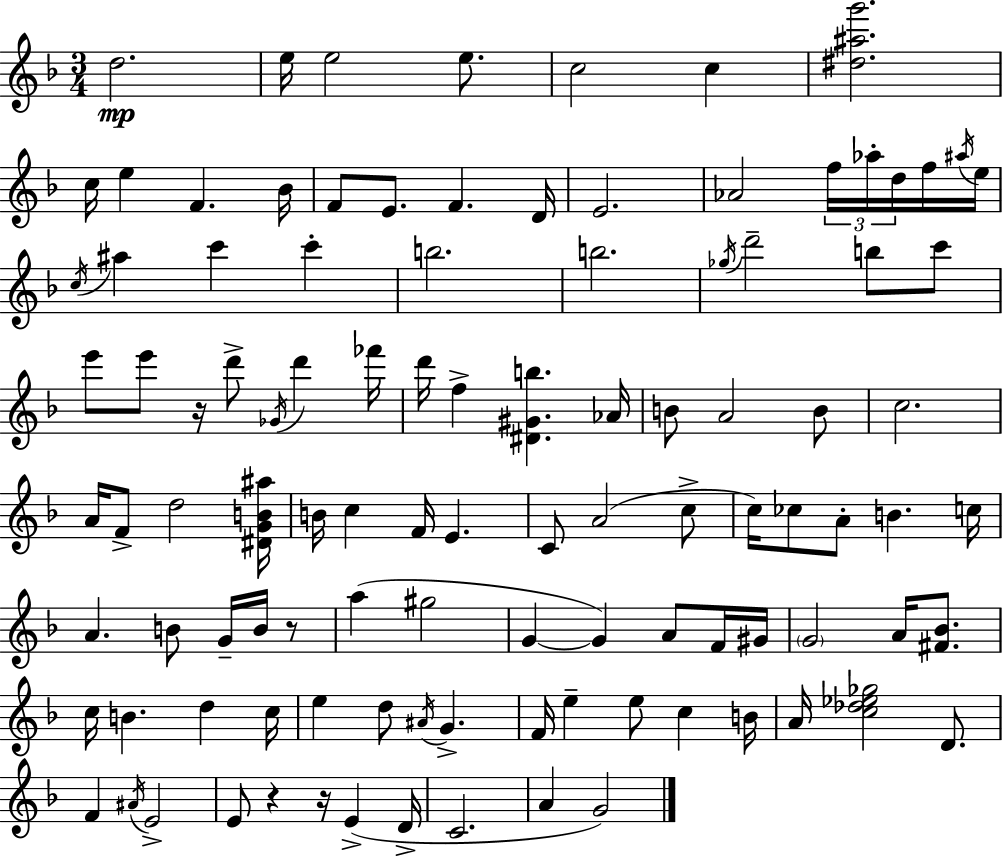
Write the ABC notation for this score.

X:1
T:
M:3/4
L:1/8
K:Dm
!mp!d6 | e/2 e4 e3/2 | c4 c2 | [^d^ag']6 |
c/2 e2 F3 B/2 | F E3/2 F3 D/2 | E6 | _A4 (3f/2 ._a/2 d/2 f/2 {/^a/2} e/2 |
{/c/2} ^a2 c'2 .c'2 | =b6 | =b6 | {/_g/2} !tenuto!d'4 =b c' |
e' e' z/2 !accent!d' {/_G/2} d'2 _f'/2 | d'/2 !accent!f2 [^D^G=b]3 _A/2 | =B A4 =B | c6 |
A/2 !accent!F d4 [^DG=B^a]/2 | =B/2 c2 F/2 E3 | C (A4 !accent!c | c/2) _c .A =B3 =c/2 |
A3 =B !tenuto!G/2 =B/2 z | (a2 ^g4 | G2- G2) A F/2 ^G/2 | G4 A/2 [^FB]3/2 |
c/2 =B3 d2 c/2 | e2 d {/^A/2} !accent!G3 | F/2 !tenuto!e2 e c2 =B/2 | A/2 [c_d_e_g]4 =D3/2 |
F2 {/^A/2} !accent!E4 | E z2 z/2 (!accent!E2 !accent!D/2 | C6 | A2 G4) |]